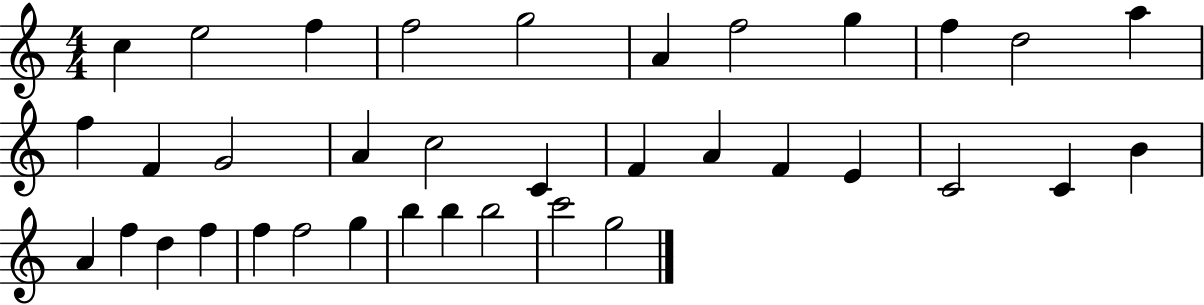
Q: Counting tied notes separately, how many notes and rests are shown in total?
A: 36